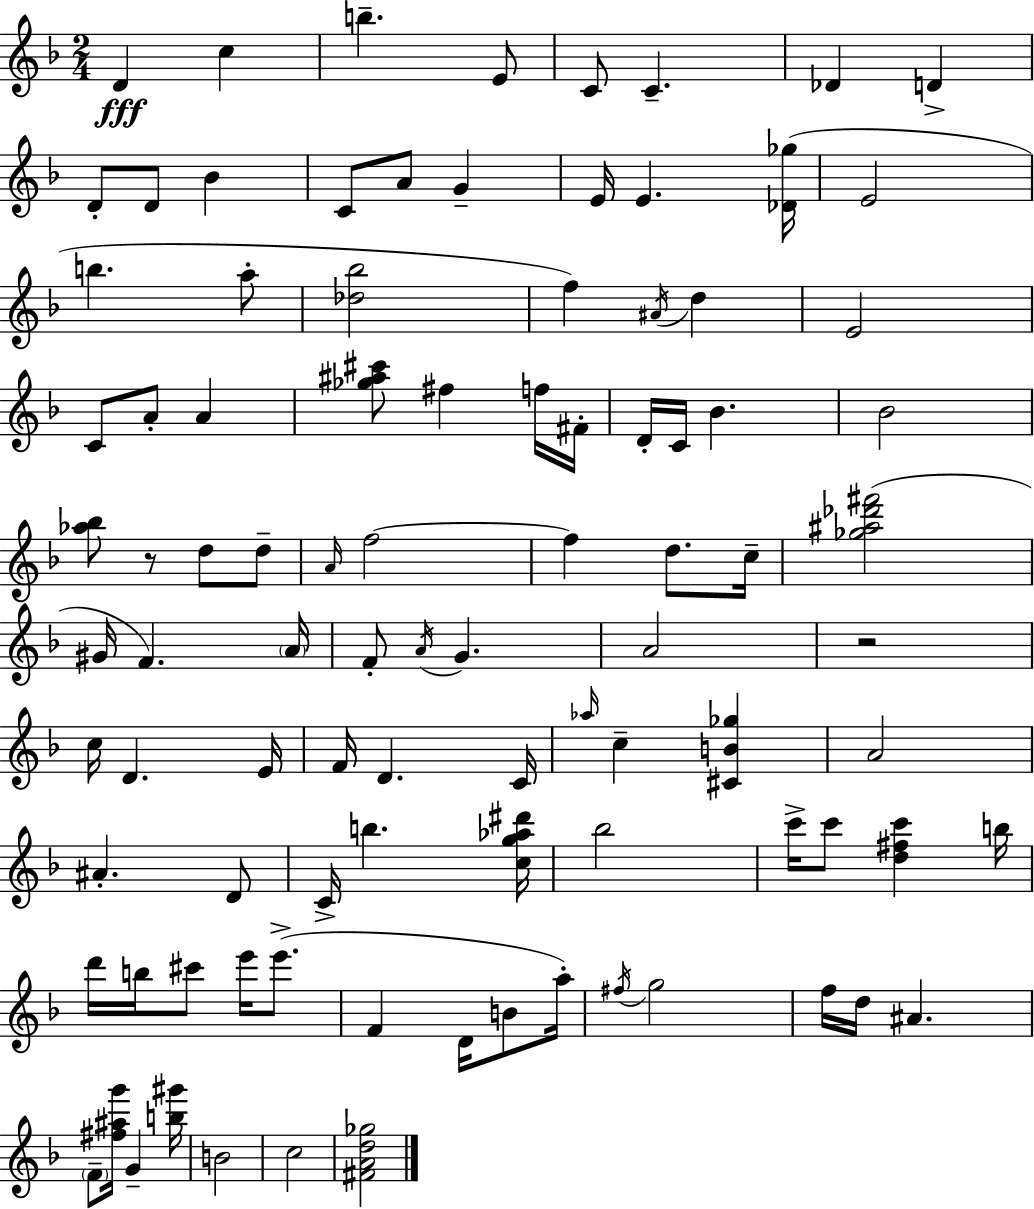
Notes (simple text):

D4/q C5/q B5/q. E4/e C4/e C4/q. Db4/q D4/q D4/e D4/e Bb4/q C4/e A4/e G4/q E4/s E4/q. [Db4,Gb5]/s E4/h B5/q. A5/e [Db5,Bb5]/h F5/q {A#4/s} D5/q E4/h C4/e A4/e A4/q [Gb5,A#5,C#6]/e F#5/q F5/s F#4/s D4/s C4/s Bb4/q. Bb4/h [Ab5,Bb5]/e R/e D5/e D5/e {A4/s} F5/h F5/q D5/e. C5/s [Gb5,A#5,Db6,F#6]/h G#4/s F4/q. A4/s F4/e {A4/s} G4/q. A4/h R/h C5/s D4/q. E4/s F4/s D4/q. C4/s {Ab5/s} C5/q [C#4,B4,Gb5]/q A4/h A#4/q. D4/e C4/s B5/q. [C5,G5,Ab5,D#6]/s Bb5/h C6/s C6/e [D5,F#5,C6]/q B5/s D6/s B5/s C#6/e E6/s E6/e. F4/q D4/s B4/e A5/s {F#5/s} G5/h F5/s D5/s A#4/q. F4/e [F#5,A#5,G6]/s G4/q [B5,G#6]/s B4/h C5/h [F#4,A4,D5,Gb5]/h